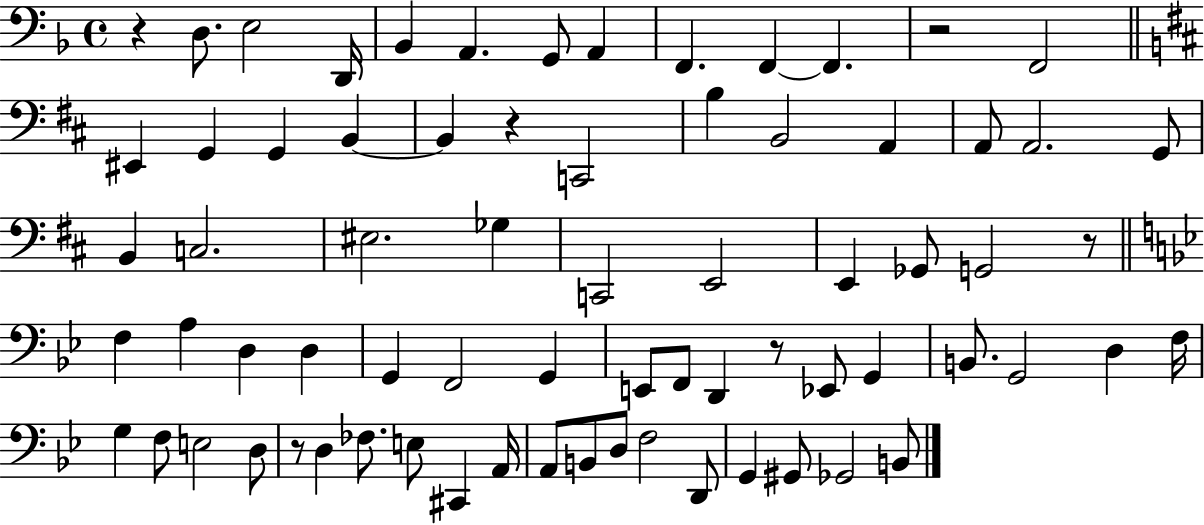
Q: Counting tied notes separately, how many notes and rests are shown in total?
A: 72